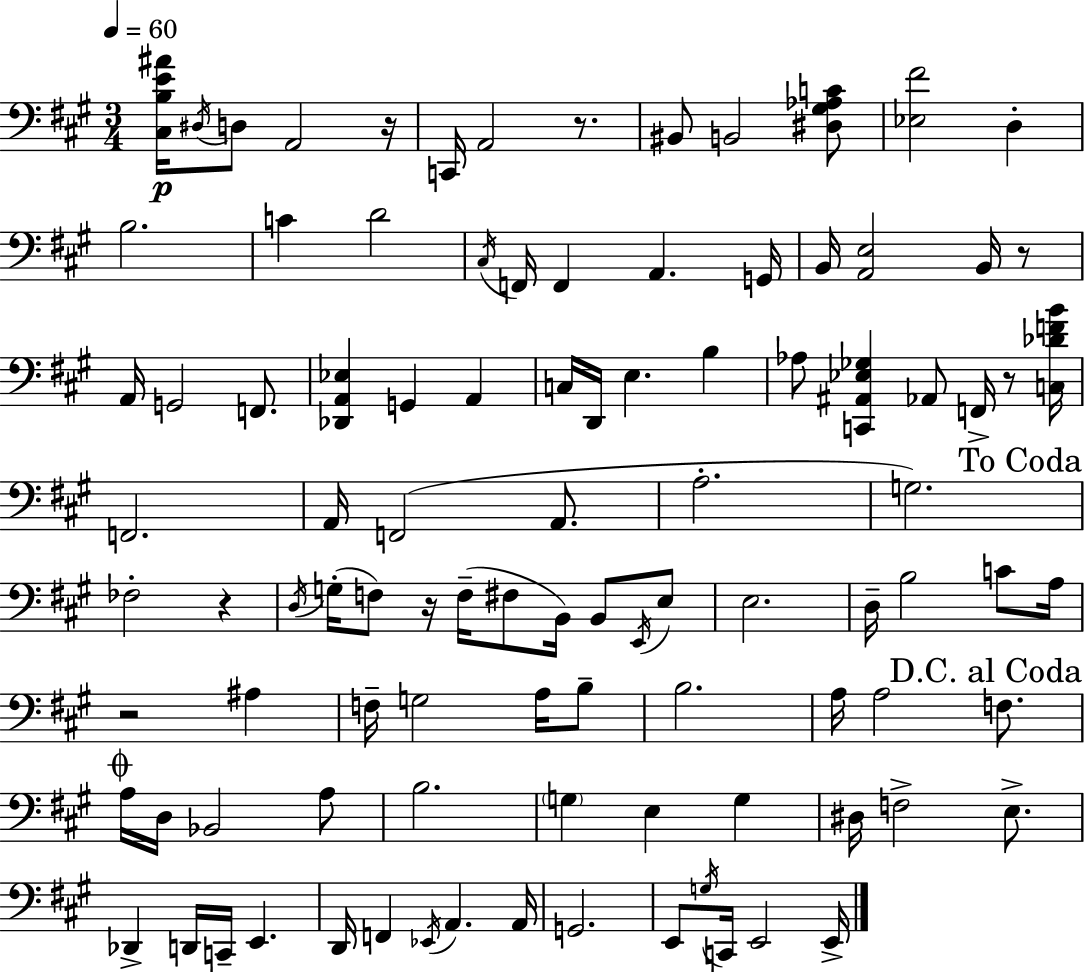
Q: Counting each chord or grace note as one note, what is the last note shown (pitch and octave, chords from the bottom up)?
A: E2